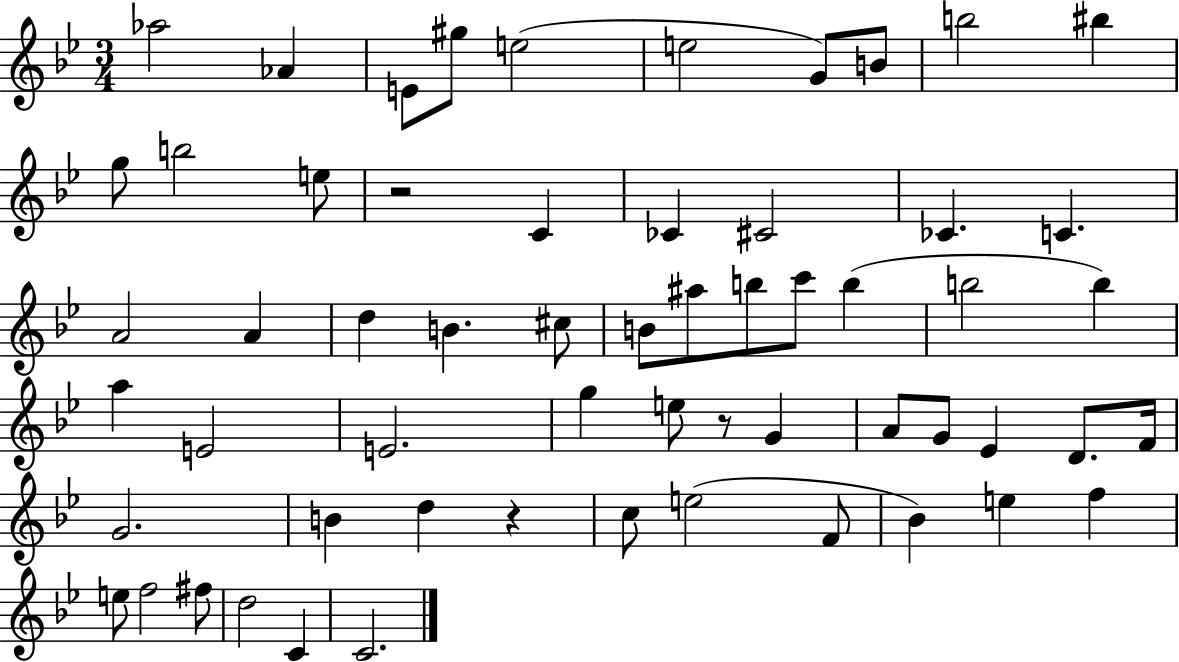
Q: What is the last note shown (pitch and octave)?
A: C4